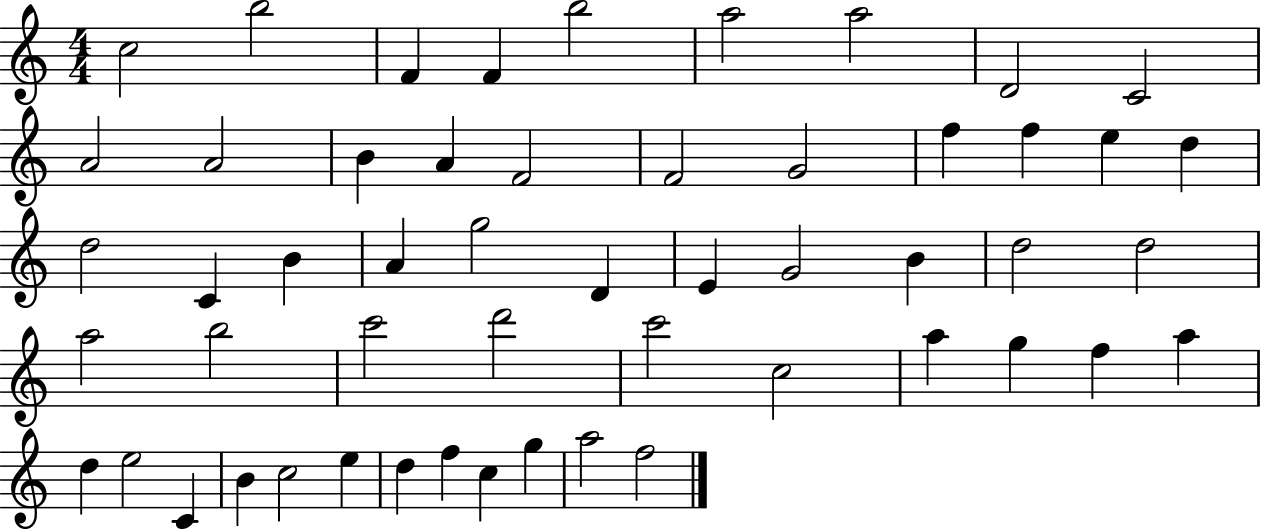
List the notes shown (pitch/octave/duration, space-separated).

C5/h B5/h F4/q F4/q B5/h A5/h A5/h D4/h C4/h A4/h A4/h B4/q A4/q F4/h F4/h G4/h F5/q F5/q E5/q D5/q D5/h C4/q B4/q A4/q G5/h D4/q E4/q G4/h B4/q D5/h D5/h A5/h B5/h C6/h D6/h C6/h C5/h A5/q G5/q F5/q A5/q D5/q E5/h C4/q B4/q C5/h E5/q D5/q F5/q C5/q G5/q A5/h F5/h